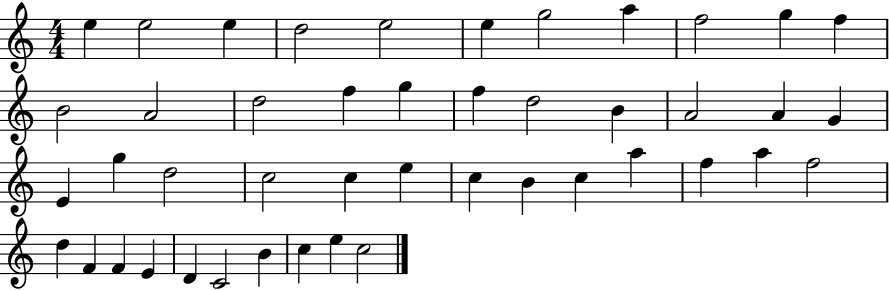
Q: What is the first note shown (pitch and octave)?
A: E5